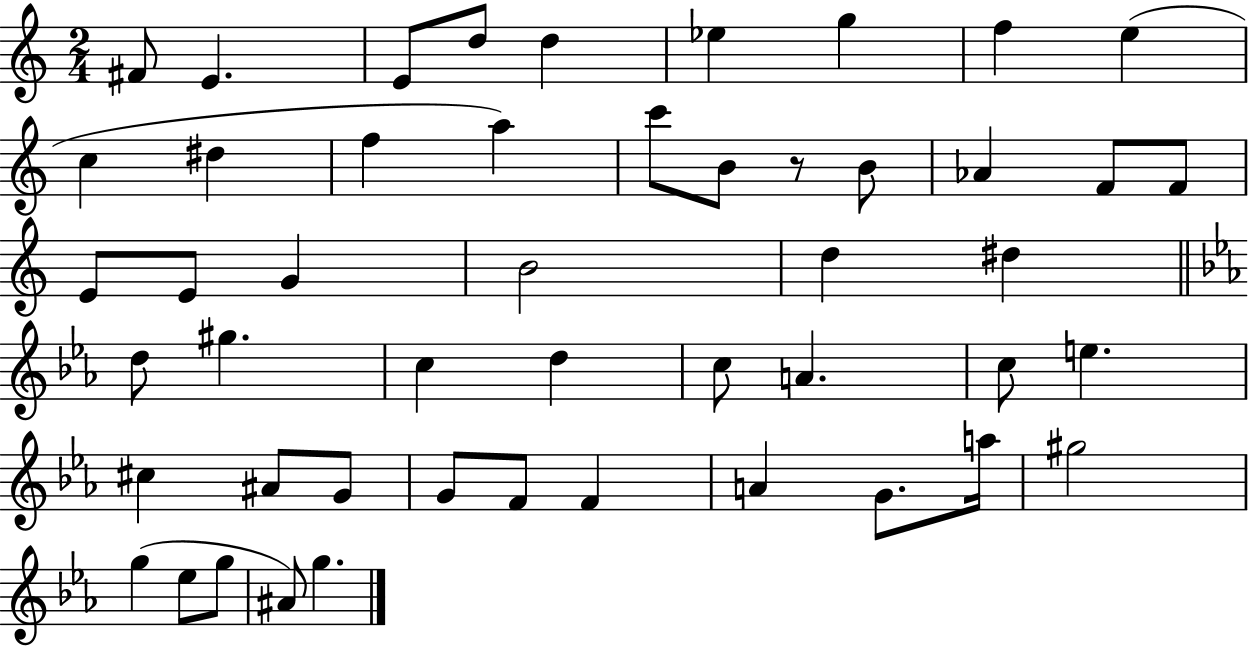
{
  \clef treble
  \numericTimeSignature
  \time 2/4
  \key c \major
  fis'8 e'4. | e'8 d''8 d''4 | ees''4 g''4 | f''4 e''4( | \break c''4 dis''4 | f''4 a''4) | c'''8 b'8 r8 b'8 | aes'4 f'8 f'8 | \break e'8 e'8 g'4 | b'2 | d''4 dis''4 | \bar "||" \break \key ees \major d''8 gis''4. | c''4 d''4 | c''8 a'4. | c''8 e''4. | \break cis''4 ais'8 g'8 | g'8 f'8 f'4 | a'4 g'8. a''16 | gis''2 | \break g''4( ees''8 g''8 | ais'8) g''4. | \bar "|."
}